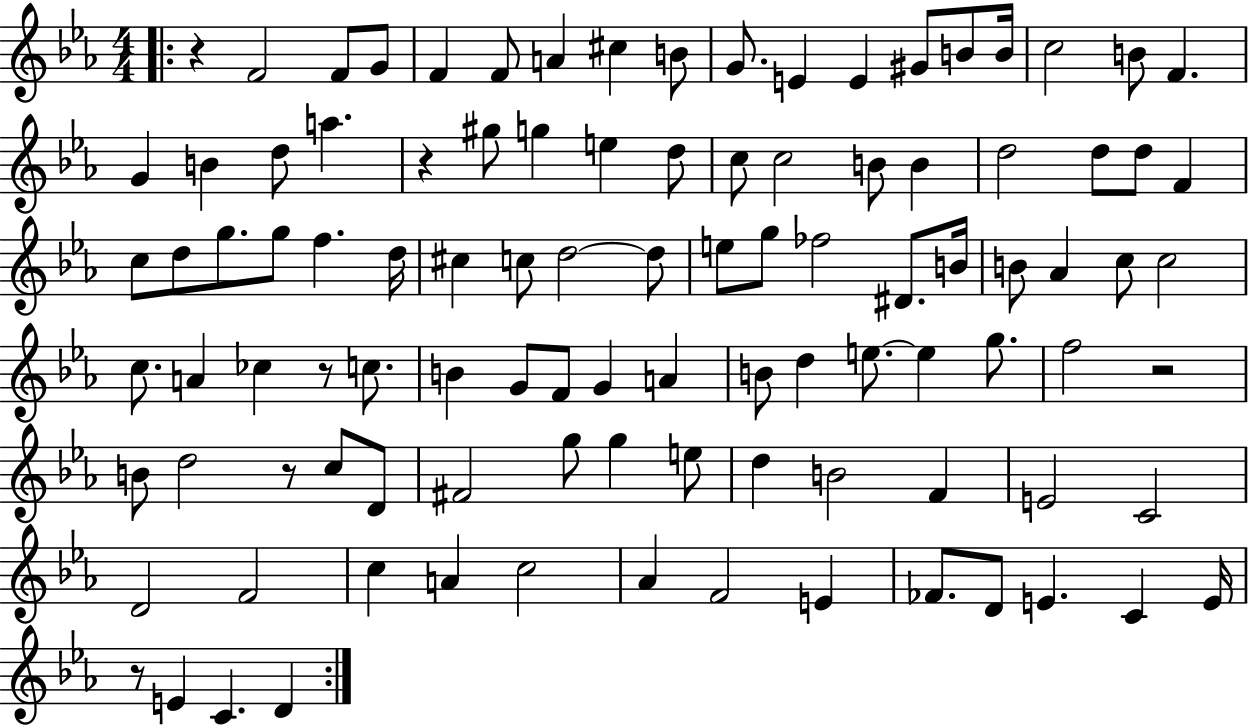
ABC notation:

X:1
T:
M:4/4
L:1/8
K:Eb
|: z2 F4 F G | F2 F =A2 ^c2 =B | G3/2 =E2 =E2 ^G =B =B/2 | c4 =B F3 |
G2 =B2 d =a3 | z2 ^g =g2 =e2 d | c c4 =B =B2 | d4 d d F2 |
c d g3/2 g f3 d/2 | ^c2 =c d4- d | =e g _f4 ^D3/2 =B/2 | =B A2 c c4 |
c3/2 =A2 _c2 z =c3/2 | =B2 G F G2 =A2 | =B d2 =e3/2- =e2 g3/2 | f4 z4 |
=B d4 z c D | ^F4 g g2 =e | d2 =B4 F2 | =E4 C4 |
D4 F4 | c2 =A2 c4 | A2 F4 =E2 | _F3/2 D =E3 C2 =E/2 |
z =E2 C3 D2 :|